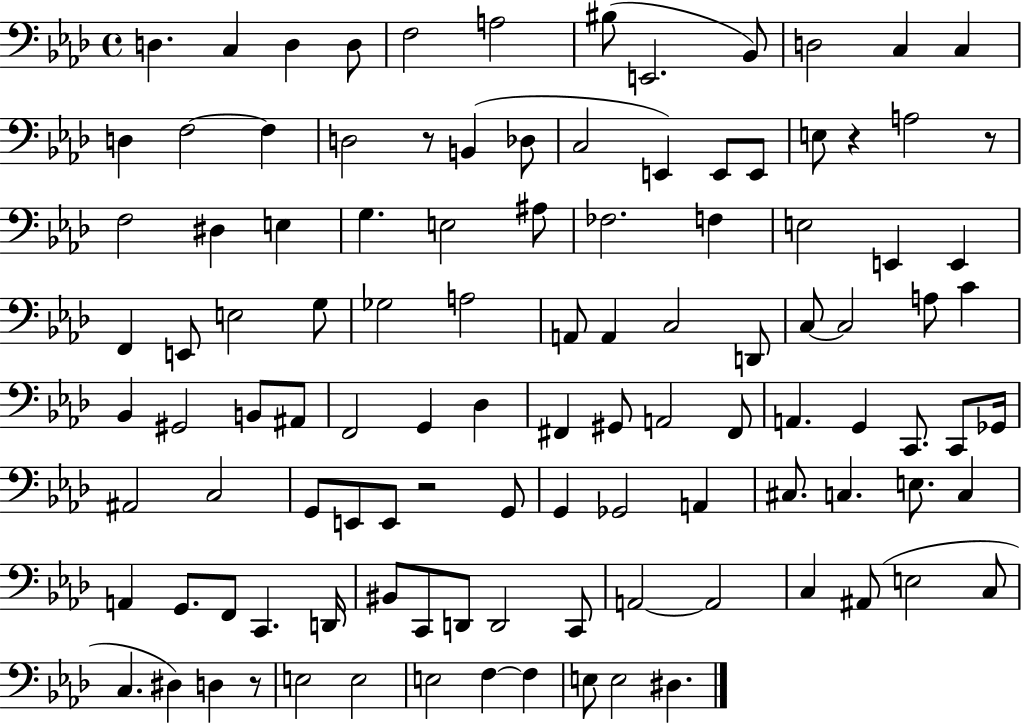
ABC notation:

X:1
T:
M:C
L:1/8
K:Ab clef=bass
=D,3 C,2 =D,2 =D, | F,4 =A,4 | (^B, =E,,6 _B,,) | =D,4 C,2 C,2 |
=D,2 F,4- F,2 | =D,4 z (=B,,2 _D, | C,4 =E,,2) =E,, =E,, | =E, z2 =A,4 z |
F,4 ^D,2 =E,2 | G,3 =E,4 ^A, | _F,6 =F,2 | =E,4 =E,,2 =E,,2 |
F,,2 =E,, =E,4 G, | _G,4 =A,4 | =A,, =A,,2 C,4 =D,, | C,- C,4 =A, C2 |
B,,2 ^G,,4 =B,, ^A,, | F,,4 G,,2 D,2 | ^F,,2 ^G,, =A,,4 ^F,, | =A,,3 G,,2 C,,3/2 C,, _G,,/2 |
^A,,4 C,4 | G,, =E,, =E,, z4 G,, | G,,2 _G,,4 =A,,2 | ^C,3/2 =C,3 =E,3/2 =C,2 |
=A,,2 G,,3/2 F,, C,,3 =D,,/2 | ^B,, C,, =D,, =D,,4 C,, | =A,,4- =A,,4 | C,2 (^A,, =E,4 C, |
C,3 ^D,2) =D,2 z | =E,4 =E,4 | =E,4 F,2- F,2 | =E, =E,4 ^D,3 |]